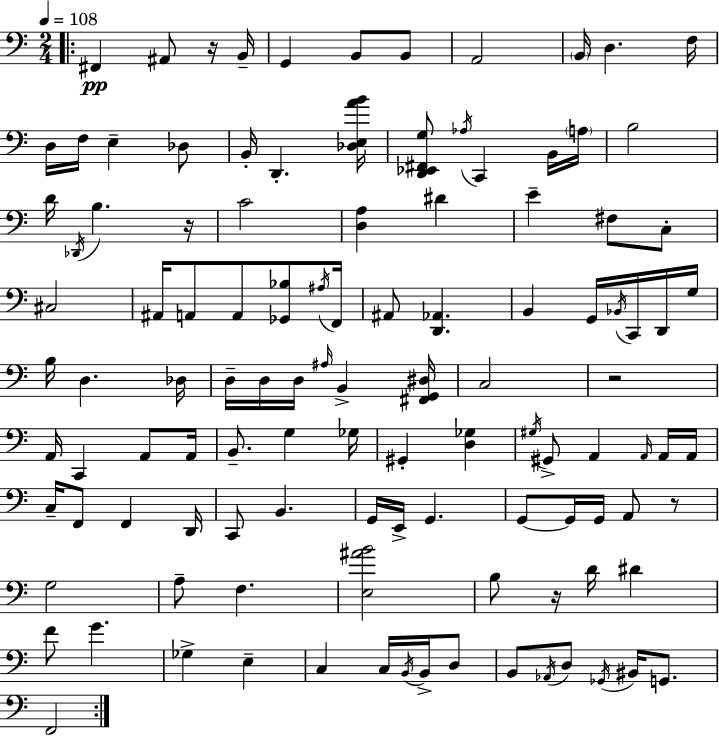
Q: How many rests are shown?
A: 5